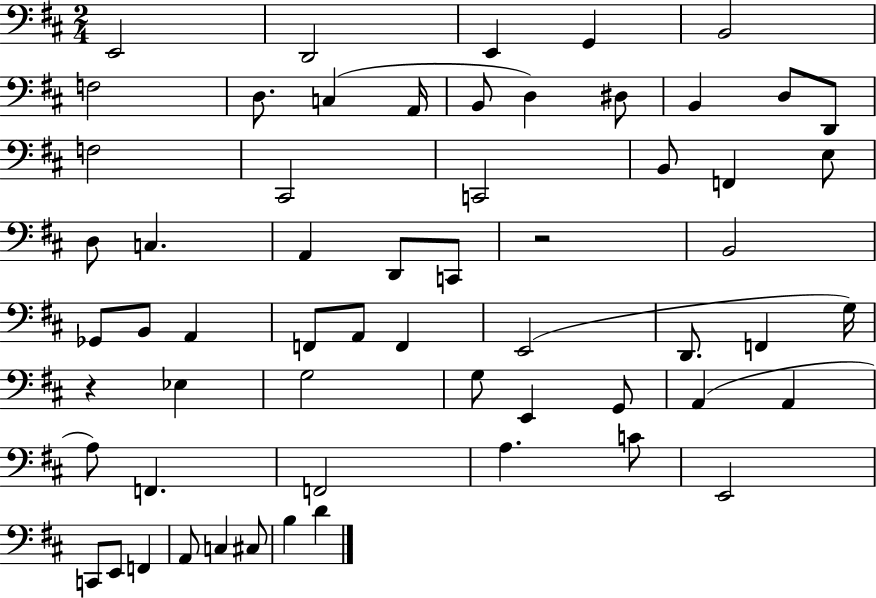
E2/h D2/h E2/q G2/q B2/h F3/h D3/e. C3/q A2/s B2/e D3/q D#3/e B2/q D3/e D2/e F3/h C#2/h C2/h B2/e F2/q E3/e D3/e C3/q. A2/q D2/e C2/e R/h B2/h Gb2/e B2/e A2/q F2/e A2/e F2/q E2/h D2/e. F2/q G3/s R/q Eb3/q G3/h G3/e E2/q G2/e A2/q A2/q A3/e F2/q. F2/h A3/q. C4/e E2/h C2/e E2/e F2/q A2/e C3/q C#3/e B3/q D4/q